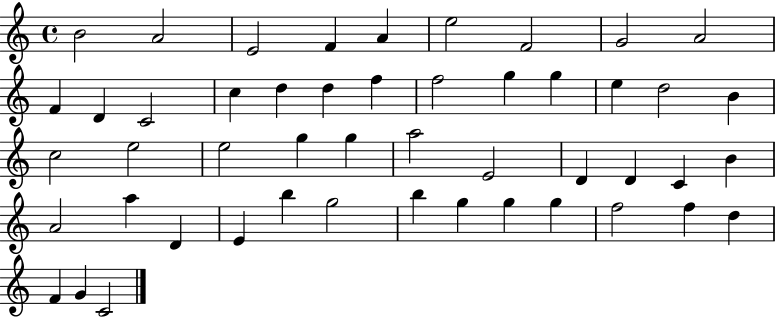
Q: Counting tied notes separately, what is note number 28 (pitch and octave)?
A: A5